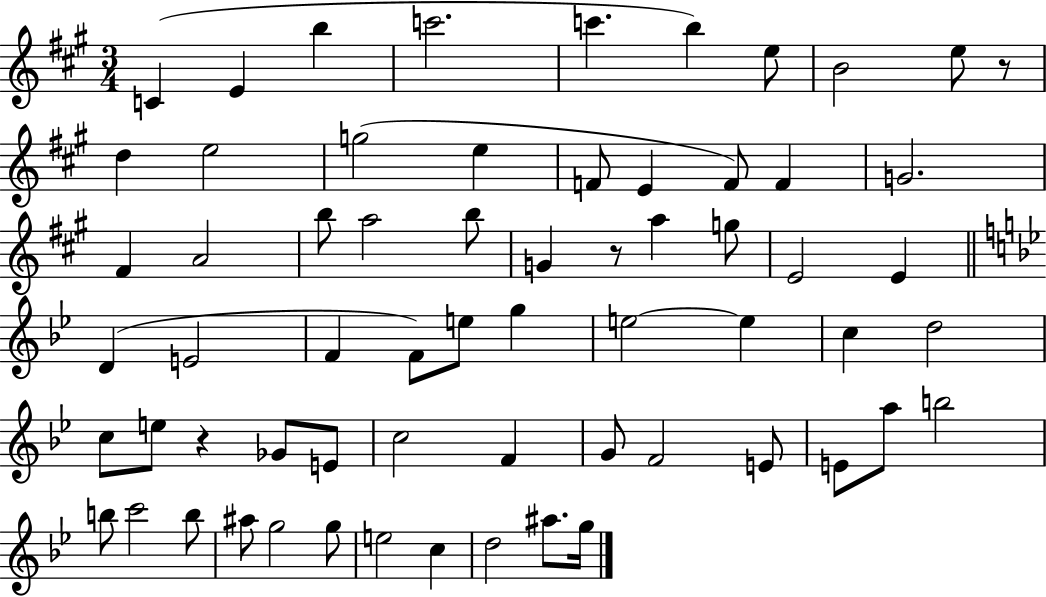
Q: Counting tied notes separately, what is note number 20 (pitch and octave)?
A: A4